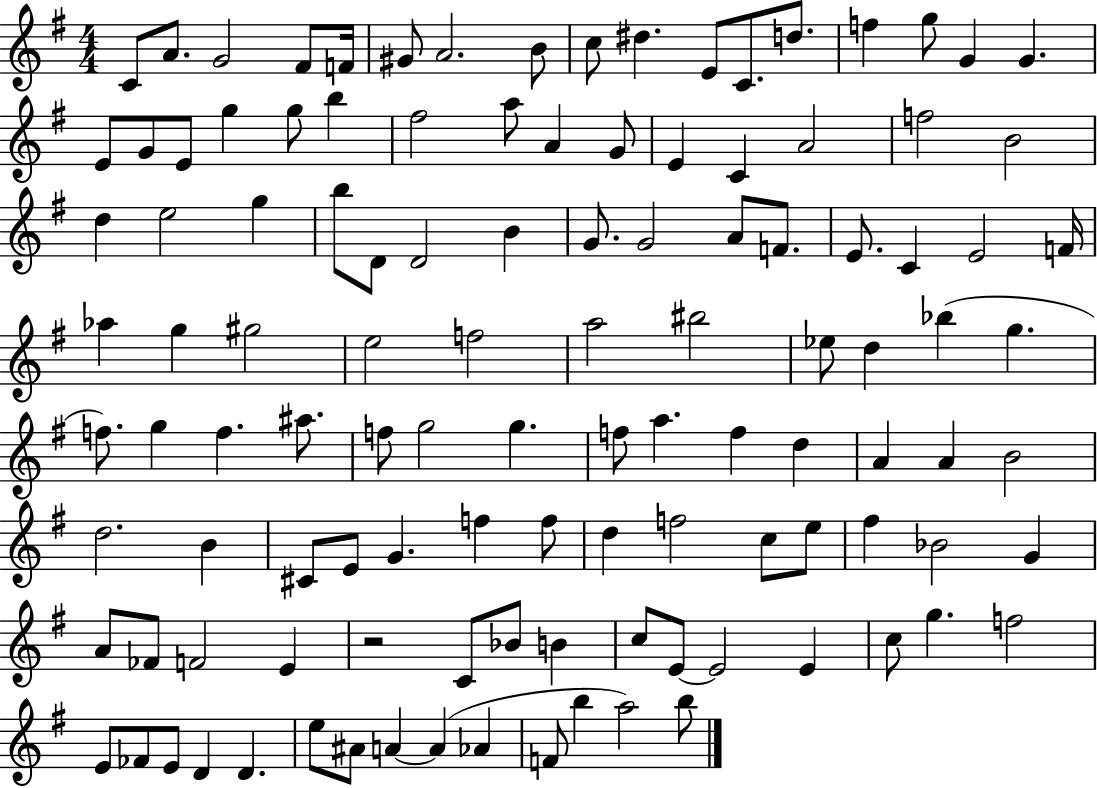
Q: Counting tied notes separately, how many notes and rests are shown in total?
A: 115